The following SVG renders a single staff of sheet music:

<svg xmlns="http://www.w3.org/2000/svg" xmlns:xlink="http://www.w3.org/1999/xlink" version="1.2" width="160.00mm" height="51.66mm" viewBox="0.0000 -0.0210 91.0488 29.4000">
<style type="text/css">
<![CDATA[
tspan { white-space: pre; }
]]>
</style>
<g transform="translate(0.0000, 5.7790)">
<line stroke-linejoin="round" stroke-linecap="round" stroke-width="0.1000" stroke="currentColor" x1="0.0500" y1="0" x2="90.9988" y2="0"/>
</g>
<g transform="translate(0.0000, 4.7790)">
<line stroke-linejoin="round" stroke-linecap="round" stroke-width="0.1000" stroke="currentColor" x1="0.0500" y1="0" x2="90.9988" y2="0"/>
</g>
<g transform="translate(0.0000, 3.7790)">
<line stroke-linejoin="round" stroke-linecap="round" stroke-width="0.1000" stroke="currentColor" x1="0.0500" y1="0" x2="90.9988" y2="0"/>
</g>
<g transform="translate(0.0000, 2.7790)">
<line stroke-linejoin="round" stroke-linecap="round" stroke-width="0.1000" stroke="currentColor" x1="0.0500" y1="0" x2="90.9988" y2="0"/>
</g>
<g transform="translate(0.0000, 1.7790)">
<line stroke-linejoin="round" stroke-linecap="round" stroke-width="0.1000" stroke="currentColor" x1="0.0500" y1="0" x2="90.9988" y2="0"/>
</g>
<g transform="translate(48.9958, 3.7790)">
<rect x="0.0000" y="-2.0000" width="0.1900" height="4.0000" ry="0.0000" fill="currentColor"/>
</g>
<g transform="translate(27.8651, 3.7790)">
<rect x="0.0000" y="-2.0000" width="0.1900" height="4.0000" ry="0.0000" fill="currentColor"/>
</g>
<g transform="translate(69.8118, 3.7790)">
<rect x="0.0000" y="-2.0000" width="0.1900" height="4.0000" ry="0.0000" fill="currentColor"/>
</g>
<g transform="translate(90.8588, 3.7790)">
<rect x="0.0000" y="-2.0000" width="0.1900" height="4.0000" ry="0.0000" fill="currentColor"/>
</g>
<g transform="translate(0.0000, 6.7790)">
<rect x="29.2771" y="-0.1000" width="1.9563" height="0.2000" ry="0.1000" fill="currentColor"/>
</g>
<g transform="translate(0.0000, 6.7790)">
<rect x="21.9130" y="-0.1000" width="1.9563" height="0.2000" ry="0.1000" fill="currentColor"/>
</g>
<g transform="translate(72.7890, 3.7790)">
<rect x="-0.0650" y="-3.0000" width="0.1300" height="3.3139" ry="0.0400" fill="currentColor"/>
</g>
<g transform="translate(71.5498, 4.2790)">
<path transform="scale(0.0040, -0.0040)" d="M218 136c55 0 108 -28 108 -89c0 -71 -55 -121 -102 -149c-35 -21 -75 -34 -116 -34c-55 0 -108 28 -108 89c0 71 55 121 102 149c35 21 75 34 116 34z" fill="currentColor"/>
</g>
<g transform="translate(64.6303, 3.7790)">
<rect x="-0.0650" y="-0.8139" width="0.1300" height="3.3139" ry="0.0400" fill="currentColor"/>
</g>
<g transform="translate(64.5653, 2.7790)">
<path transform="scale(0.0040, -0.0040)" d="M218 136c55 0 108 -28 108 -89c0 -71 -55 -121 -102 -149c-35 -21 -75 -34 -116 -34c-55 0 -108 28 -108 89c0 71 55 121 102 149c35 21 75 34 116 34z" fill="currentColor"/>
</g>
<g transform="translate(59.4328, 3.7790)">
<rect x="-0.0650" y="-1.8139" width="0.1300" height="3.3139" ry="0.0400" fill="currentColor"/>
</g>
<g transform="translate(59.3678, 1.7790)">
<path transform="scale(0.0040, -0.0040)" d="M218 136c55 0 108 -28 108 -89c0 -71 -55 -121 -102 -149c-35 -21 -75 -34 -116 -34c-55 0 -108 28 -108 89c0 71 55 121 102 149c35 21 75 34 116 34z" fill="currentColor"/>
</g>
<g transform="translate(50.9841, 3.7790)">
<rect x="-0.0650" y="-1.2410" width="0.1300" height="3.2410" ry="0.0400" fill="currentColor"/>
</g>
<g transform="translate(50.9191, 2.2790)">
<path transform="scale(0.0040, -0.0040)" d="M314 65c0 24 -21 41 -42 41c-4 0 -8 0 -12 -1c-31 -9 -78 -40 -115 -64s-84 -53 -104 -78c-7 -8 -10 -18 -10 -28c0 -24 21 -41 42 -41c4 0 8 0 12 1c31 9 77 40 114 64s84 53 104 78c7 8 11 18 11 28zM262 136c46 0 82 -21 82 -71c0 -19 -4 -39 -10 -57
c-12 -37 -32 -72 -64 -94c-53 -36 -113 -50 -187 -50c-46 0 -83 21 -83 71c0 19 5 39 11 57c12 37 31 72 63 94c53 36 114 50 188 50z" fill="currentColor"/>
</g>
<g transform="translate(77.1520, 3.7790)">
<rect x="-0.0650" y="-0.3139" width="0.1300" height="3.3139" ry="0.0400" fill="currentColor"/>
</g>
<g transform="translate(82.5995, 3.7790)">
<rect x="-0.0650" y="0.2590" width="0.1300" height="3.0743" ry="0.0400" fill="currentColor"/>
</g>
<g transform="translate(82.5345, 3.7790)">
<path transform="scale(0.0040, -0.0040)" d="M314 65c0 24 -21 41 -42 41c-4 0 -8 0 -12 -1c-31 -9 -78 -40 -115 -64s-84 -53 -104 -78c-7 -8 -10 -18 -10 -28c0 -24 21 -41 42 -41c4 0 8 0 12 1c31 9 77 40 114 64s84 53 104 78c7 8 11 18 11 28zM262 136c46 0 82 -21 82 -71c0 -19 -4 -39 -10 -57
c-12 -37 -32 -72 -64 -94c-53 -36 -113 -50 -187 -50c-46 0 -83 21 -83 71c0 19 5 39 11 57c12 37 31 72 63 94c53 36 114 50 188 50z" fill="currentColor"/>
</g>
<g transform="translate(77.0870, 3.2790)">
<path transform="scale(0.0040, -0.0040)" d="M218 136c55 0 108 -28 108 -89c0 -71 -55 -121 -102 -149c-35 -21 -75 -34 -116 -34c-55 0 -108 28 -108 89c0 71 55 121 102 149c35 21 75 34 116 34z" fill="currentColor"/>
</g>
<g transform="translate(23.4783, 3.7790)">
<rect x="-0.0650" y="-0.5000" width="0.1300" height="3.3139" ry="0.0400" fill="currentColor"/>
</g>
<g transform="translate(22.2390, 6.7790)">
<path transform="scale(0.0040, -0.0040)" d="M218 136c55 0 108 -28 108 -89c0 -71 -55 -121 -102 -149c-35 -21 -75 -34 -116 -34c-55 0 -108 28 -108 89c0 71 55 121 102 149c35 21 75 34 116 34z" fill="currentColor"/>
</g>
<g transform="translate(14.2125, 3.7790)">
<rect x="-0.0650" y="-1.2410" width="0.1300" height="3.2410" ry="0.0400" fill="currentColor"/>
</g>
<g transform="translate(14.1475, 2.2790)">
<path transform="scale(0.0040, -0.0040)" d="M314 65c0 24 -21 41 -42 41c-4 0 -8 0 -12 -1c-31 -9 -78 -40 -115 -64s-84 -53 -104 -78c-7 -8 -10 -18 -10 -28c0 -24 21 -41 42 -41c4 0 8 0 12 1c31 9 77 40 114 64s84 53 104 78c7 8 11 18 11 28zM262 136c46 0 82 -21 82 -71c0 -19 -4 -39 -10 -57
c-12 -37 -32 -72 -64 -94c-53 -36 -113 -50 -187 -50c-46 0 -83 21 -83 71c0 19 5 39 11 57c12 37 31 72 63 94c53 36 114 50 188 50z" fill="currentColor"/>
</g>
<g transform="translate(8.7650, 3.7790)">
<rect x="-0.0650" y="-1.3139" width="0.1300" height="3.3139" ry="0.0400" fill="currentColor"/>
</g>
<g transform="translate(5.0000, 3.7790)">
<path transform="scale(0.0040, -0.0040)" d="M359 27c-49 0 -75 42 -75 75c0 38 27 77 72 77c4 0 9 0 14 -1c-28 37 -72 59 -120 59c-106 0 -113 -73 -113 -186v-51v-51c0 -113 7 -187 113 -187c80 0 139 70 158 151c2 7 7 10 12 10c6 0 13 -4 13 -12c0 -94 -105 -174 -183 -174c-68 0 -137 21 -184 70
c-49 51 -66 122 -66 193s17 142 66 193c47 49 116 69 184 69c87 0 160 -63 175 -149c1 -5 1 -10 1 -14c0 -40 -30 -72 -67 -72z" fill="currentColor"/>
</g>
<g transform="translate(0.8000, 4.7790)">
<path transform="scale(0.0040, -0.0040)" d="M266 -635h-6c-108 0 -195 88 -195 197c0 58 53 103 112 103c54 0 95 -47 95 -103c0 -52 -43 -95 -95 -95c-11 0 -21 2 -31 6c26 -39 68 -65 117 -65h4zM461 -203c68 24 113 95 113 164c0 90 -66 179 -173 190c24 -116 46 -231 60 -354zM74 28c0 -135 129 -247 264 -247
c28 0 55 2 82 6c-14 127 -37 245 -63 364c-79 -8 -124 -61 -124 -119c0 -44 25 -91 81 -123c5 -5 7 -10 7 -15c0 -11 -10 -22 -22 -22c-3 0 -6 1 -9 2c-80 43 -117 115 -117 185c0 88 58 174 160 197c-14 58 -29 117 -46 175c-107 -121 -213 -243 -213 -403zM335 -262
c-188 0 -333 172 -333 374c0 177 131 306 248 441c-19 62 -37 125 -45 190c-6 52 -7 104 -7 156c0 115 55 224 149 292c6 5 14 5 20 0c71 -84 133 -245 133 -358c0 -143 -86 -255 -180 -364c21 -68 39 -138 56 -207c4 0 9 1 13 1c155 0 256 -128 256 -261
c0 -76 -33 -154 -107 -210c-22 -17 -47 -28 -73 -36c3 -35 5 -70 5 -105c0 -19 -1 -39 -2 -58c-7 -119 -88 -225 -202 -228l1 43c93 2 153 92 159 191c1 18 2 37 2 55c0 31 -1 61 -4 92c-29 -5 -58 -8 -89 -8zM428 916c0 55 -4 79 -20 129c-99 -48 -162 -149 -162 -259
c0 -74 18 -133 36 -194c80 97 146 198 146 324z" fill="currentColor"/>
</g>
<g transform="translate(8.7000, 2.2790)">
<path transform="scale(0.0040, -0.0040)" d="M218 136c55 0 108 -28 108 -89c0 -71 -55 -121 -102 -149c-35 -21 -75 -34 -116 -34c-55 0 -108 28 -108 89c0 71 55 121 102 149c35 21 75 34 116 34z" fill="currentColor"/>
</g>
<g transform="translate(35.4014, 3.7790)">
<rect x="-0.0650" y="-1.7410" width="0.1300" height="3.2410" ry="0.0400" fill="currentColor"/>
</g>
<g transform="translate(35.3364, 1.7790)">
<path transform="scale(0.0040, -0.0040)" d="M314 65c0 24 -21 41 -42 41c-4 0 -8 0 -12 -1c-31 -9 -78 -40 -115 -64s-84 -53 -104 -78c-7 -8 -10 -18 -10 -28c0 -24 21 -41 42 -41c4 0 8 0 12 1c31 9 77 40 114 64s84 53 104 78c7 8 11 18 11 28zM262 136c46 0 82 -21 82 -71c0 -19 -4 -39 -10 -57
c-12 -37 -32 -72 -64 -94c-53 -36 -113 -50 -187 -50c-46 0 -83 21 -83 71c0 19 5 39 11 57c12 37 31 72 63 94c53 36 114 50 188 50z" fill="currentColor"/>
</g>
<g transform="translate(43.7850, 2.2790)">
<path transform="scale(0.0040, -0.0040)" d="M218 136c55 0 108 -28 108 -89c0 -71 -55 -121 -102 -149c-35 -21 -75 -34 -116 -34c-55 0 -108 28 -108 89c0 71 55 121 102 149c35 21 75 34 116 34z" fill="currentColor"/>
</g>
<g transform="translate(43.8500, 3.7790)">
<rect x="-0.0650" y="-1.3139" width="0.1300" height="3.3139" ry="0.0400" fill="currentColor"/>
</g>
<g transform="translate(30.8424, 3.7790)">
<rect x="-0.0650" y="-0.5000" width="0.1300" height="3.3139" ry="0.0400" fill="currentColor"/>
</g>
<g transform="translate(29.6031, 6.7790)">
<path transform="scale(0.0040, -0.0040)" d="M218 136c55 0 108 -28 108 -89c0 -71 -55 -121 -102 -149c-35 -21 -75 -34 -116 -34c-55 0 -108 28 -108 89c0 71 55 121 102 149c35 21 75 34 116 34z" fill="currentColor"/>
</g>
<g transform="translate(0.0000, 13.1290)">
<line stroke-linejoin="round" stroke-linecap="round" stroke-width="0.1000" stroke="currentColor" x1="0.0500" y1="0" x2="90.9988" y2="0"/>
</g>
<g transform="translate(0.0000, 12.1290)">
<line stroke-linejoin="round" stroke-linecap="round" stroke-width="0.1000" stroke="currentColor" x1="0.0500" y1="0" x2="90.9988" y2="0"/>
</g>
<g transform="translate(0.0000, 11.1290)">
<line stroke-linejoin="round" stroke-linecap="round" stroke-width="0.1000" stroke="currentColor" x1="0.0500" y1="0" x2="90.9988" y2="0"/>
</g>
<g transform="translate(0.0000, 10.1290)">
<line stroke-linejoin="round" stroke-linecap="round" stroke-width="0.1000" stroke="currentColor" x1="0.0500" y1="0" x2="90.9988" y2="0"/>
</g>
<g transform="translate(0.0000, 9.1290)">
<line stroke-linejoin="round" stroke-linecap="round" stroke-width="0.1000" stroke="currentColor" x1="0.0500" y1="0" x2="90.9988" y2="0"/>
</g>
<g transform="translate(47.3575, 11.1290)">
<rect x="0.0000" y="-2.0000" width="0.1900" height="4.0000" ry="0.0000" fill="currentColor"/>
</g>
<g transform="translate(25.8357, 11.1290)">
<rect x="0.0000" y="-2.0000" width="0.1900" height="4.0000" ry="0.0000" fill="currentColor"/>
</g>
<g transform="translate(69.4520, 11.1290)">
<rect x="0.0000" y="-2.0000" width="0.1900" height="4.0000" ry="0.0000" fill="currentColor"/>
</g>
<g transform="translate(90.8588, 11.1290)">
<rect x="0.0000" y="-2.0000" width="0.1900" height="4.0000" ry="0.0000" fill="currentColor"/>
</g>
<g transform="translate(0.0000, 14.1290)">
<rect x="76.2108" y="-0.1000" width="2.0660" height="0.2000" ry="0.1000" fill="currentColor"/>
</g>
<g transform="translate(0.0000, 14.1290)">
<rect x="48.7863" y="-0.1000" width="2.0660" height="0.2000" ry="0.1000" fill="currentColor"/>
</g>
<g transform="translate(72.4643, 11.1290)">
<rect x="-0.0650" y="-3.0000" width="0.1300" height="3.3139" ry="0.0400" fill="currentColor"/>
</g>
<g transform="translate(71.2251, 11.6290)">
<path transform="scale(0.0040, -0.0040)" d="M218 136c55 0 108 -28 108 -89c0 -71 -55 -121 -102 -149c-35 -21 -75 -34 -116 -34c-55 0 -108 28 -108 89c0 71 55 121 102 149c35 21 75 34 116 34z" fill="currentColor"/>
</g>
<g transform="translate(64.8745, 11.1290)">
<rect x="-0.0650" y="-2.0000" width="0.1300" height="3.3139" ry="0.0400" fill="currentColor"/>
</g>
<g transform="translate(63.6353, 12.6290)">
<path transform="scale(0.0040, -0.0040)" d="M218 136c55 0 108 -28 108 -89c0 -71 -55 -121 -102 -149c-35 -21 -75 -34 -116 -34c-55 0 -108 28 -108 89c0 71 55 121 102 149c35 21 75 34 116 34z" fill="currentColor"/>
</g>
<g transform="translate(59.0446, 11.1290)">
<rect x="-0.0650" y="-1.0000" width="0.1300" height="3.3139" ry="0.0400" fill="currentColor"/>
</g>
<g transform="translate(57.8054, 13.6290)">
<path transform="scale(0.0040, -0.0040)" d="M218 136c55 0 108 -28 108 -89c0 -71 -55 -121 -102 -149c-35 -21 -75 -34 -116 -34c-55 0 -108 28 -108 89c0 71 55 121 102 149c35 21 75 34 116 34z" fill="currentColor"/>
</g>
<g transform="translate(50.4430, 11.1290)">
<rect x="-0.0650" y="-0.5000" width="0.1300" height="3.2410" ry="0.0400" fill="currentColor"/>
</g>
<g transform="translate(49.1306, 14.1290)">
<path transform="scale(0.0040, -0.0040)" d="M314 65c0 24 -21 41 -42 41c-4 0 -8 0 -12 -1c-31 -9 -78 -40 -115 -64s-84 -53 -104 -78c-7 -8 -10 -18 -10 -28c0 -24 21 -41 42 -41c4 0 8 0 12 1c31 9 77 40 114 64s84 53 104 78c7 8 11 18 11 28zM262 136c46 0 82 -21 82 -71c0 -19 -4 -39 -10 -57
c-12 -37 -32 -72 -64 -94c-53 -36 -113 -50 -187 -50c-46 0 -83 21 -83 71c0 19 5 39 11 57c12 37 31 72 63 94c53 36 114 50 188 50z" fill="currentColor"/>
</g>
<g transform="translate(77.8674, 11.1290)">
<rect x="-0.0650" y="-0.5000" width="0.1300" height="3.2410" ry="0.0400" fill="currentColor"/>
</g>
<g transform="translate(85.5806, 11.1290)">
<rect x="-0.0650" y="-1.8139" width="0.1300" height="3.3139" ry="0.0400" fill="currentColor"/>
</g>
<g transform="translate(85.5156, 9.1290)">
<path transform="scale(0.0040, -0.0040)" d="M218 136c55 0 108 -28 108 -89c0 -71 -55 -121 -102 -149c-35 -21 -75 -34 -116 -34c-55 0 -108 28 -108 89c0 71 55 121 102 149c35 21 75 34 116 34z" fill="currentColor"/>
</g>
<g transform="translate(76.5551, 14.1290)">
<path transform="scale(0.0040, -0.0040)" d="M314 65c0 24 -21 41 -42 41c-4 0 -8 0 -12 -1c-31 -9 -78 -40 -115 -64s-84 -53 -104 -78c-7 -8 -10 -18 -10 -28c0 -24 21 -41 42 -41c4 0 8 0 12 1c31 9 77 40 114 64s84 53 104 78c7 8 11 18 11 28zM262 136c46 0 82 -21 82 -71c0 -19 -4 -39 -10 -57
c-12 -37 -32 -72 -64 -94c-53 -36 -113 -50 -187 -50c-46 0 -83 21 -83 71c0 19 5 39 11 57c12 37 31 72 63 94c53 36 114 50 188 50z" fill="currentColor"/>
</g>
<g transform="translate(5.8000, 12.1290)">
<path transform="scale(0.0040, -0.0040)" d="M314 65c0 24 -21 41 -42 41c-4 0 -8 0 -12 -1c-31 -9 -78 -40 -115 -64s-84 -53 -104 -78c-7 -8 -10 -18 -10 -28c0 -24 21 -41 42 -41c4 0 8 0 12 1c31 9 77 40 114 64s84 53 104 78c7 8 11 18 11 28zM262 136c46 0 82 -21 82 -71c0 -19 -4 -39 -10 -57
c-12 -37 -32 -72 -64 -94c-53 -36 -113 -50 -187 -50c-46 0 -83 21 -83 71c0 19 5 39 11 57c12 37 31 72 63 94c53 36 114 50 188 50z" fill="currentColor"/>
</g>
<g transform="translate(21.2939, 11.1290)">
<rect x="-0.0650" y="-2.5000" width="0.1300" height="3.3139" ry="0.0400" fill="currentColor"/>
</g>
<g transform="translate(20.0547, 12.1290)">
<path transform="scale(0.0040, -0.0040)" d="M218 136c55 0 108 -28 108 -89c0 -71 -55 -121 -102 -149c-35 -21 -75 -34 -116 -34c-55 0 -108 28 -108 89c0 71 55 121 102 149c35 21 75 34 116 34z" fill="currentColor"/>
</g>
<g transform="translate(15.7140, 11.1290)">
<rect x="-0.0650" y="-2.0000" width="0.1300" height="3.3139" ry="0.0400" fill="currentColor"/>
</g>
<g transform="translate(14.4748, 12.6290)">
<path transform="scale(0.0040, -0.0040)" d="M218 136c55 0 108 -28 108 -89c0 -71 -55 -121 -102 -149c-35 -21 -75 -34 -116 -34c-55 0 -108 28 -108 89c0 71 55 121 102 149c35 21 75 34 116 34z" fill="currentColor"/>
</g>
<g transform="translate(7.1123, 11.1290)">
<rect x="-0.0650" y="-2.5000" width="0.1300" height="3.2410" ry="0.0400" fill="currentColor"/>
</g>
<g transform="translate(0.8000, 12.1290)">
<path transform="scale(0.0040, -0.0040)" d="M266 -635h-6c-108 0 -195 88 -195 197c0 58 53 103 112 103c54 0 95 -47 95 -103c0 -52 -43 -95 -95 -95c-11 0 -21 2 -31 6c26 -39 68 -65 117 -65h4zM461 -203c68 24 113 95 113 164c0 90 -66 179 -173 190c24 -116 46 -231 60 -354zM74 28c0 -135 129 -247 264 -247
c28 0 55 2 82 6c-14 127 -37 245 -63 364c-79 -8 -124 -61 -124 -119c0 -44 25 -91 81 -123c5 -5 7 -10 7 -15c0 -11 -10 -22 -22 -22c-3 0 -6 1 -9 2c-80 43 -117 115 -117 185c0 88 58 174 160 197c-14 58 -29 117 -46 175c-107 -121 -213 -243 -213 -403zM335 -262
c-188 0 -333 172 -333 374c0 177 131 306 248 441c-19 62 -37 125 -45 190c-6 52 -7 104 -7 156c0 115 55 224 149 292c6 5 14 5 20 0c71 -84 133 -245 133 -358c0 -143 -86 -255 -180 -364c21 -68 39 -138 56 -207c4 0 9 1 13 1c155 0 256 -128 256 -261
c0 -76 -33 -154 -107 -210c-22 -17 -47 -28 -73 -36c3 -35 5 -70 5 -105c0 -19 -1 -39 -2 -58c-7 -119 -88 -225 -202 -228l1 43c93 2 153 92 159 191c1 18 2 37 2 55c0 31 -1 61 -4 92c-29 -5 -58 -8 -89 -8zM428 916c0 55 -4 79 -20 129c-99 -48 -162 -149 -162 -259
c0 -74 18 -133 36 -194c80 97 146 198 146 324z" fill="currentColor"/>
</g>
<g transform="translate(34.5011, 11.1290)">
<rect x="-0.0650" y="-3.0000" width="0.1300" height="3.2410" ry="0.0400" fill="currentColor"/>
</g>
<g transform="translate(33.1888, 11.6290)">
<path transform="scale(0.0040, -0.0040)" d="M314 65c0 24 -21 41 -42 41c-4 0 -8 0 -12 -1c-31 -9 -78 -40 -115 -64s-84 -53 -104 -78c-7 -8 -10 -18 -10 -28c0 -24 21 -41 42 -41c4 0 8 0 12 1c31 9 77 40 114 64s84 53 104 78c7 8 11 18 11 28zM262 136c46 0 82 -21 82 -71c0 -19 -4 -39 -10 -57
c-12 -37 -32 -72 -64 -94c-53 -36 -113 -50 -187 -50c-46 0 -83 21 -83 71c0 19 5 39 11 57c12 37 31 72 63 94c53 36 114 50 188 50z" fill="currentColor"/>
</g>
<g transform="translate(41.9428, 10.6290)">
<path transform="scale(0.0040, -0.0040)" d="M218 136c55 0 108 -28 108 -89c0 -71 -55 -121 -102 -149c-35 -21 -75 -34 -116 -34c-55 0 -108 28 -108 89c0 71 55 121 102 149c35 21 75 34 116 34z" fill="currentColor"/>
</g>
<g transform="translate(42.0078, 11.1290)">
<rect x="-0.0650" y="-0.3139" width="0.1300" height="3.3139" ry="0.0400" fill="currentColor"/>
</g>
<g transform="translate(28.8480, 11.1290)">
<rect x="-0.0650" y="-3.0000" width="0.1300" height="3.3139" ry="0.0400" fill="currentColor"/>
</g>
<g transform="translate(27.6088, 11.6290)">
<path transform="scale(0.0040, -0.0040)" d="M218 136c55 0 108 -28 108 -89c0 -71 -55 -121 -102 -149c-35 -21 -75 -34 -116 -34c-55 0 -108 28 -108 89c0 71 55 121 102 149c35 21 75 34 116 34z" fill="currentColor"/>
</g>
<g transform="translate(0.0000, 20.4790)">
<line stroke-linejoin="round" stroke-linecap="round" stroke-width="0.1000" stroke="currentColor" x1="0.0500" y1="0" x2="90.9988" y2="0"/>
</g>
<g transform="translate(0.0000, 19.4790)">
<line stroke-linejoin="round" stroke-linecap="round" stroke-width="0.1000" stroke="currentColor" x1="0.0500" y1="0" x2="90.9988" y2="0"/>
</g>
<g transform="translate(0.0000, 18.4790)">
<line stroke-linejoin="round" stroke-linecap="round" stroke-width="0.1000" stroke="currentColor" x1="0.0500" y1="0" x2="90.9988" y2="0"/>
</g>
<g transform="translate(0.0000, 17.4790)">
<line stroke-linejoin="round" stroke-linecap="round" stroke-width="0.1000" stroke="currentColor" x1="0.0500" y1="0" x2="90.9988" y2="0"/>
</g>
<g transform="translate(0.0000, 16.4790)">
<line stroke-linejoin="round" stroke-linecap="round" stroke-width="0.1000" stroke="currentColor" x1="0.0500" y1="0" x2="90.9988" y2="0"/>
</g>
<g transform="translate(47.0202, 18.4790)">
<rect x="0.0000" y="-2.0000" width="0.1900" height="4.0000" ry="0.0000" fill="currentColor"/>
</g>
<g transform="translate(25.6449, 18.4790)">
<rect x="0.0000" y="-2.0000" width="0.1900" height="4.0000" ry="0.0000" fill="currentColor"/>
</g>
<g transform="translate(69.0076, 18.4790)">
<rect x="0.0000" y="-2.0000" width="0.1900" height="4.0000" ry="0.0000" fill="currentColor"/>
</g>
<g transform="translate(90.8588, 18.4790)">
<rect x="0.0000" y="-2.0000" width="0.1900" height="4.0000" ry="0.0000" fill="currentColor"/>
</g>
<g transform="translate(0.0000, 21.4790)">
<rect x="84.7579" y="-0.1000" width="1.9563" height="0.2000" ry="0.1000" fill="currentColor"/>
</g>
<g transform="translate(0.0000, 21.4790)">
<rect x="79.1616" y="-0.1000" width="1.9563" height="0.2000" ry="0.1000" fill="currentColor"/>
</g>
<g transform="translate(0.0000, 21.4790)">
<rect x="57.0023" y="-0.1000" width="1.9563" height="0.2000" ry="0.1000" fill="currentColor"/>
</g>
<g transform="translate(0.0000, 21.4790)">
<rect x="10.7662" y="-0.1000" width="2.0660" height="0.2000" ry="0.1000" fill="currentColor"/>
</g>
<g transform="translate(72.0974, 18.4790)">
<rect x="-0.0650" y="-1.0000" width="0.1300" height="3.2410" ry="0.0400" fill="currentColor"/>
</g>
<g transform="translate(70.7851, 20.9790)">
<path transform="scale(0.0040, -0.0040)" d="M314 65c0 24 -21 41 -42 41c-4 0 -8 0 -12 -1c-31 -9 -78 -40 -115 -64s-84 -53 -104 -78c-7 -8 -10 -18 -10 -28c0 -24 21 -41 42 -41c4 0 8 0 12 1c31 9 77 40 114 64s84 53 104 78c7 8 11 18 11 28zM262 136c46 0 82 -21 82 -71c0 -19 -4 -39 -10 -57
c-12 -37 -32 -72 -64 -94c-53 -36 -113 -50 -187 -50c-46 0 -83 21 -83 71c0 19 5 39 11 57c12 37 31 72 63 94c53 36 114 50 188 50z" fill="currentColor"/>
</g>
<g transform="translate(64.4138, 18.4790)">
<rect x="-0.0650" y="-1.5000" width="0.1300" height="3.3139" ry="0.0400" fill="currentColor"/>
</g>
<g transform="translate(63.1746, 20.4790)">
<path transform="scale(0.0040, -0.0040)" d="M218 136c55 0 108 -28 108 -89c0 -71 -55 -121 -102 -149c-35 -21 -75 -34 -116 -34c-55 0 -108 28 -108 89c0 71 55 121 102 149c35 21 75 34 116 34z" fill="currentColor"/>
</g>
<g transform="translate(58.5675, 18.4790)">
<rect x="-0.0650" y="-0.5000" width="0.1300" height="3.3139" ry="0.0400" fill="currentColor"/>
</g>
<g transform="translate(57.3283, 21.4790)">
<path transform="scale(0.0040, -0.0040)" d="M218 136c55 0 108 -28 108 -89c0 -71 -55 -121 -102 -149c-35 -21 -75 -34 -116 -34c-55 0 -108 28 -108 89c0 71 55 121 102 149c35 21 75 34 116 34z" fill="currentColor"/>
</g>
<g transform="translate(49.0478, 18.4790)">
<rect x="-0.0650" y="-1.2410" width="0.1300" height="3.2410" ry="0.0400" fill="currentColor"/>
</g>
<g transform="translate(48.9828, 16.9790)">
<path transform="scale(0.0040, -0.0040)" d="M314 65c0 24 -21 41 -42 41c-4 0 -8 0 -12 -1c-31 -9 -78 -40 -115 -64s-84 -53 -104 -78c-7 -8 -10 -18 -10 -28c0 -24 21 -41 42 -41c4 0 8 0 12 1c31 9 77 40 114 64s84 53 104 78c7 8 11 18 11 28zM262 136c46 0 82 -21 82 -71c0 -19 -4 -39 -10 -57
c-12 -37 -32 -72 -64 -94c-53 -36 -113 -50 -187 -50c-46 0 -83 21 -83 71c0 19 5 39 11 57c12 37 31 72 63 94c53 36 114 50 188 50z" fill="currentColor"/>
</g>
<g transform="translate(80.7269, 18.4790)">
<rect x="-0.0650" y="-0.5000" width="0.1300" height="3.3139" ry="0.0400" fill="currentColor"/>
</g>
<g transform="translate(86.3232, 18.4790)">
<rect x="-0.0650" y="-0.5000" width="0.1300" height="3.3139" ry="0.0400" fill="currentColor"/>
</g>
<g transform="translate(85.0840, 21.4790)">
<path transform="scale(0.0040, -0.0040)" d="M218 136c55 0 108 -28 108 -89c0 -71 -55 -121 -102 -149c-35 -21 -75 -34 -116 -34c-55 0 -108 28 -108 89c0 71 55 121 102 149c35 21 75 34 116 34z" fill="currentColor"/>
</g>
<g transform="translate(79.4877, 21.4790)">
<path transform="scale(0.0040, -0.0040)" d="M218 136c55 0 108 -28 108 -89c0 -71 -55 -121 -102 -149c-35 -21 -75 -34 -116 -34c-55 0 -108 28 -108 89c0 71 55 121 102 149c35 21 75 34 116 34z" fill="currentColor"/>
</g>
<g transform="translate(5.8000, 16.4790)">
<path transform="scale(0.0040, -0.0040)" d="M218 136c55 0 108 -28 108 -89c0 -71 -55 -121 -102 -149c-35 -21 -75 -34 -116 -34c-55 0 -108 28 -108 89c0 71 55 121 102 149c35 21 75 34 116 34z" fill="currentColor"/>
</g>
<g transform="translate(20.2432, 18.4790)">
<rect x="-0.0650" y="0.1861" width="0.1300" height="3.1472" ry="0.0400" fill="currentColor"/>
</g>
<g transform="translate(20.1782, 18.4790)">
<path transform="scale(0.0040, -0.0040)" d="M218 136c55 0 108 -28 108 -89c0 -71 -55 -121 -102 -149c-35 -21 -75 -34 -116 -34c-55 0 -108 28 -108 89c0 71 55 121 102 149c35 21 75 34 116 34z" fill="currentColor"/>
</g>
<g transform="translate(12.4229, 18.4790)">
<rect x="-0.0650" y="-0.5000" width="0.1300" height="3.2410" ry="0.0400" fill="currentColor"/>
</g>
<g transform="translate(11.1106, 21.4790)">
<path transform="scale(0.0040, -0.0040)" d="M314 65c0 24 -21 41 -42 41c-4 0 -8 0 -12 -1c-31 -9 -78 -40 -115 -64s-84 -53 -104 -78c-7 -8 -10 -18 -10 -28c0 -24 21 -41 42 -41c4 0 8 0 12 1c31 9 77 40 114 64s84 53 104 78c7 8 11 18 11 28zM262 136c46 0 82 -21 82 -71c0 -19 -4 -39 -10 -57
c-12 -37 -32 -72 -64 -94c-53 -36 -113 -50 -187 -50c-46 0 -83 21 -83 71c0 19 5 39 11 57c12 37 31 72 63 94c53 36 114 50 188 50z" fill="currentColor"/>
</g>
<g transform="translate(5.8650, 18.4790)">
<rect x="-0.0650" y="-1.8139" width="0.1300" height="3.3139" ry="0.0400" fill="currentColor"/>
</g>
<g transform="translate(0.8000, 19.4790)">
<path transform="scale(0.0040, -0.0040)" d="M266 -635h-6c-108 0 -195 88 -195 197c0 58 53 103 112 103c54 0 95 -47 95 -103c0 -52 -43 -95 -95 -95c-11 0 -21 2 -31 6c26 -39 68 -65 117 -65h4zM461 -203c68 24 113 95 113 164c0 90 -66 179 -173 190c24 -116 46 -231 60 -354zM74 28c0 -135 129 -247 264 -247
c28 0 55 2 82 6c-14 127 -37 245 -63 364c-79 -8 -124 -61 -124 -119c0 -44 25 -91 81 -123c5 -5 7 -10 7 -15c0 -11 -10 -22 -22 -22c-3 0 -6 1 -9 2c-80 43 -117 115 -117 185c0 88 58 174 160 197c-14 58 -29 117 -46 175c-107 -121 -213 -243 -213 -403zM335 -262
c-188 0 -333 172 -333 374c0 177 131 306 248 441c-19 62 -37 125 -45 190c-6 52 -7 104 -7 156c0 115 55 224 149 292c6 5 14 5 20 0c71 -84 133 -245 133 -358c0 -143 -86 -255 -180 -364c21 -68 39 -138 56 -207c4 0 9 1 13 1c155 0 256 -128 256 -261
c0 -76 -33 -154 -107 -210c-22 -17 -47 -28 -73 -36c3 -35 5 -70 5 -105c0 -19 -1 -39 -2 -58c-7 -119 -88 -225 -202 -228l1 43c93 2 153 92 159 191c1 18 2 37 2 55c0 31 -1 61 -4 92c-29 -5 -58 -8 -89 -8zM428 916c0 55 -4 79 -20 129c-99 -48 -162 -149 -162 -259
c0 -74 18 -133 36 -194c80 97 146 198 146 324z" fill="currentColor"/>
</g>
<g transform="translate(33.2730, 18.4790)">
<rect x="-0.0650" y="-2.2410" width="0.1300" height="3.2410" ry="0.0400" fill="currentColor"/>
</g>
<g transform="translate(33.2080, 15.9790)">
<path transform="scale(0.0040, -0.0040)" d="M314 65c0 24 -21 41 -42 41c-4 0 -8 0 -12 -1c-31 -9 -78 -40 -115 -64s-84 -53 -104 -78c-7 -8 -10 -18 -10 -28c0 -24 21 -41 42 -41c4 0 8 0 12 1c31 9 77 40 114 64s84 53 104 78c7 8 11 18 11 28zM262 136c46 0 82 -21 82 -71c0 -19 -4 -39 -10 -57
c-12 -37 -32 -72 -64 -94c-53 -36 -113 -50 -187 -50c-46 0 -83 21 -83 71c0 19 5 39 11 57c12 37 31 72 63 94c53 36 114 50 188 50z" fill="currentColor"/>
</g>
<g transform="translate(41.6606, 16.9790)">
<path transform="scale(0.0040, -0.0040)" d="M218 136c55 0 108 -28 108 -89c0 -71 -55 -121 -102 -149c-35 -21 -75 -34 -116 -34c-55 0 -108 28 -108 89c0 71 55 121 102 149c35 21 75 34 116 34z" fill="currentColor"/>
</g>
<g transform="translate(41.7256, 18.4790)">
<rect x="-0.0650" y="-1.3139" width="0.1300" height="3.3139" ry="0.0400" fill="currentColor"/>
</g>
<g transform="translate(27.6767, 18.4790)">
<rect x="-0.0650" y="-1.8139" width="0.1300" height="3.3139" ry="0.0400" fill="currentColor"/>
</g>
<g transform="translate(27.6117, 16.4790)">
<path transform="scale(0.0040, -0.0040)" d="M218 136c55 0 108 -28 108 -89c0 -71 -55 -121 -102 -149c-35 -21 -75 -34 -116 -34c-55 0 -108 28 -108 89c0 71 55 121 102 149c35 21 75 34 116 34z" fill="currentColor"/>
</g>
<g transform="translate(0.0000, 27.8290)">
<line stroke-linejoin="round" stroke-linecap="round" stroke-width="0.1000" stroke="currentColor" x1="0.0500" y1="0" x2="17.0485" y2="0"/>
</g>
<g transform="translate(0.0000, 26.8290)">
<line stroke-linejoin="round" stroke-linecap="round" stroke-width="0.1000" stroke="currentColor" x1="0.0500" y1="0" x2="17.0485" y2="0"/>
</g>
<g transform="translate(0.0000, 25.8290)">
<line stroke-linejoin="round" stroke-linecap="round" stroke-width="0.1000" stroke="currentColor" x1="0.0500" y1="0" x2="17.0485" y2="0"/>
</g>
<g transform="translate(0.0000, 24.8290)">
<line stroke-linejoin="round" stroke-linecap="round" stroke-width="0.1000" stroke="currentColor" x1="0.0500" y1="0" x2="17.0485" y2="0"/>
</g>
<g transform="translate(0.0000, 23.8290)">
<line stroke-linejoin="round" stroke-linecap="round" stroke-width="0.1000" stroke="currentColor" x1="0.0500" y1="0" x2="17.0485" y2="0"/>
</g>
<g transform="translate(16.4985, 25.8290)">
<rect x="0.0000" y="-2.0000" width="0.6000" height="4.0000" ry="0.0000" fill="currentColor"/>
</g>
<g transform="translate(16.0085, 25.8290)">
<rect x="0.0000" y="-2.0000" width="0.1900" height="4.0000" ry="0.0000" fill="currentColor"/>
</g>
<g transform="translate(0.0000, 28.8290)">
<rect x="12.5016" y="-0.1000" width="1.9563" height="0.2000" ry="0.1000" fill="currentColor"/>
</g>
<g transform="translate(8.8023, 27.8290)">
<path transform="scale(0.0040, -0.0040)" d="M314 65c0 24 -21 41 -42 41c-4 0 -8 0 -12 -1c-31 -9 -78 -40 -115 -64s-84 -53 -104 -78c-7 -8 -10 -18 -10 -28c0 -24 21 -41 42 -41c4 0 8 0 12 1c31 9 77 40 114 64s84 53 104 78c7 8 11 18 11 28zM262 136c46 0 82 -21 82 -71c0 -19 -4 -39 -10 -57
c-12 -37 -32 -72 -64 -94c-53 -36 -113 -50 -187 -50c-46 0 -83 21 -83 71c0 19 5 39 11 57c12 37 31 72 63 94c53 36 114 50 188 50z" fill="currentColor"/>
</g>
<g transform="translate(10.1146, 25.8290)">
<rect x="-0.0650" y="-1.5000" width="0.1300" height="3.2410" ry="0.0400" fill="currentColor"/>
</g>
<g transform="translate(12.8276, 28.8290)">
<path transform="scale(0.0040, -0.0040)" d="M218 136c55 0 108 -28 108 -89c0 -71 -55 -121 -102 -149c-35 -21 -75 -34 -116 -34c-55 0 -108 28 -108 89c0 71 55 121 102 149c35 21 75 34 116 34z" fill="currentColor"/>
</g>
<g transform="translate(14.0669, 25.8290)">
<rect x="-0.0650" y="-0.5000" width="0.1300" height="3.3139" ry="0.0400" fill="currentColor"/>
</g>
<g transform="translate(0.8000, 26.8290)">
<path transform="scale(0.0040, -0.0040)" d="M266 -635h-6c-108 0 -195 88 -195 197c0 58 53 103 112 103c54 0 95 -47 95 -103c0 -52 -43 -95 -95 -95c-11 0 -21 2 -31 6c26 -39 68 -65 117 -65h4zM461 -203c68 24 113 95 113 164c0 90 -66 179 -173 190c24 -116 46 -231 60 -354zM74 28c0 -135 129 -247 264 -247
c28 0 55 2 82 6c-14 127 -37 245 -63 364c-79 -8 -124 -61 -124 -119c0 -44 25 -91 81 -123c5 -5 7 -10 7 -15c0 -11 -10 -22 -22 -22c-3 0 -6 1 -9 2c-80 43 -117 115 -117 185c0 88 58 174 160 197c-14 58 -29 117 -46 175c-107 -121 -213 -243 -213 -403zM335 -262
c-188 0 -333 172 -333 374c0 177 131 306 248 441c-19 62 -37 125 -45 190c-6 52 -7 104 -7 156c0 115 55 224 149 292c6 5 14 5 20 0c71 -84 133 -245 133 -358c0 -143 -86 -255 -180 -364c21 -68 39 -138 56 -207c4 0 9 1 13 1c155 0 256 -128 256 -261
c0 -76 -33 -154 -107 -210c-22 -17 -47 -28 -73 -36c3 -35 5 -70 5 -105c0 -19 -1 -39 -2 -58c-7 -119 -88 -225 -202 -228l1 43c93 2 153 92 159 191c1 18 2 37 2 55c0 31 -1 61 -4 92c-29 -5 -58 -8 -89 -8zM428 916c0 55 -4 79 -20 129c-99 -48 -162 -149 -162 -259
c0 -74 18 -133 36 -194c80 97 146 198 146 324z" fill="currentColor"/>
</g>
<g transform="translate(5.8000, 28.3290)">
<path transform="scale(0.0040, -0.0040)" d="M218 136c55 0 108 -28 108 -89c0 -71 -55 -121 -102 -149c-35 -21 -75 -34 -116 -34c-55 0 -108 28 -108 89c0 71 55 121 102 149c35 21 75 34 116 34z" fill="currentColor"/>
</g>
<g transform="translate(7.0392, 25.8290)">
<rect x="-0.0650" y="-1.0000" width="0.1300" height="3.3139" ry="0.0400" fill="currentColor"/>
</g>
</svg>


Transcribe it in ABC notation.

X:1
T:
M:C
L:1/8
K:C
e2 e4 C2 | C2 f4 e2 | e4 f2 d2 | A2 c2 B4 |
G4 F2 G2 | A2 A4 c2 | C4 D2 F2 | A2 C4 f2 |
f2 C4 B2 | f2 g4 e2 | e4 C2 E2 | D4 C2 C2 |
D2 E4 C2 |]